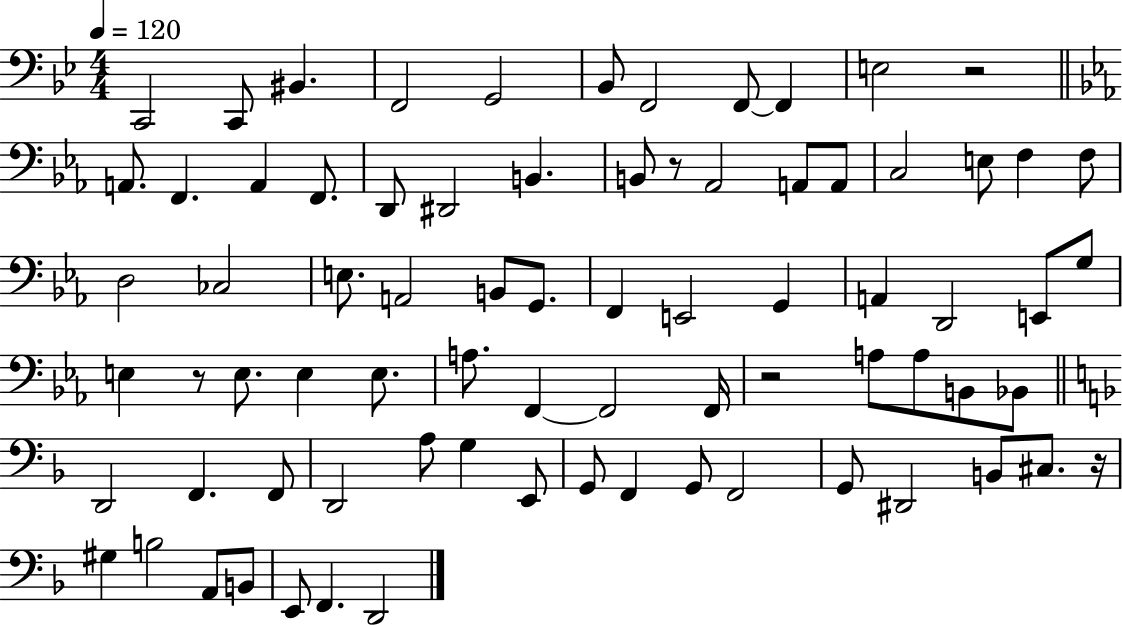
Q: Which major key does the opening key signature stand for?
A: Bb major